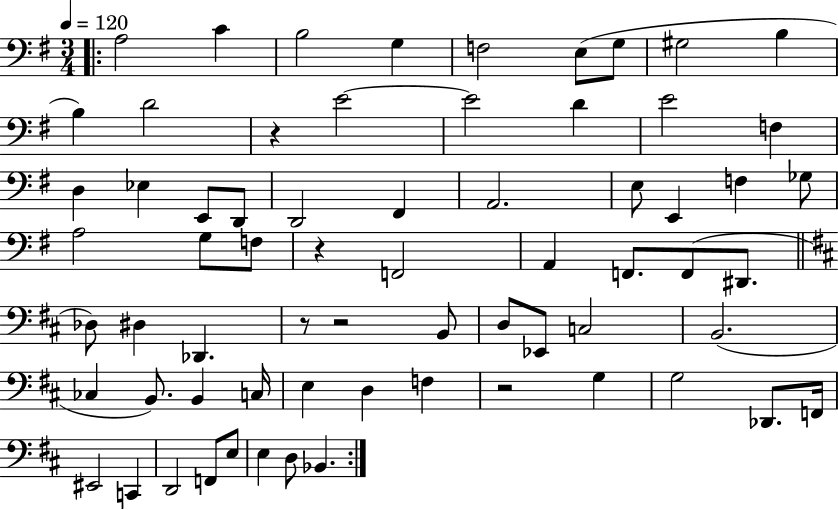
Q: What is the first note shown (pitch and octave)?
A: A3